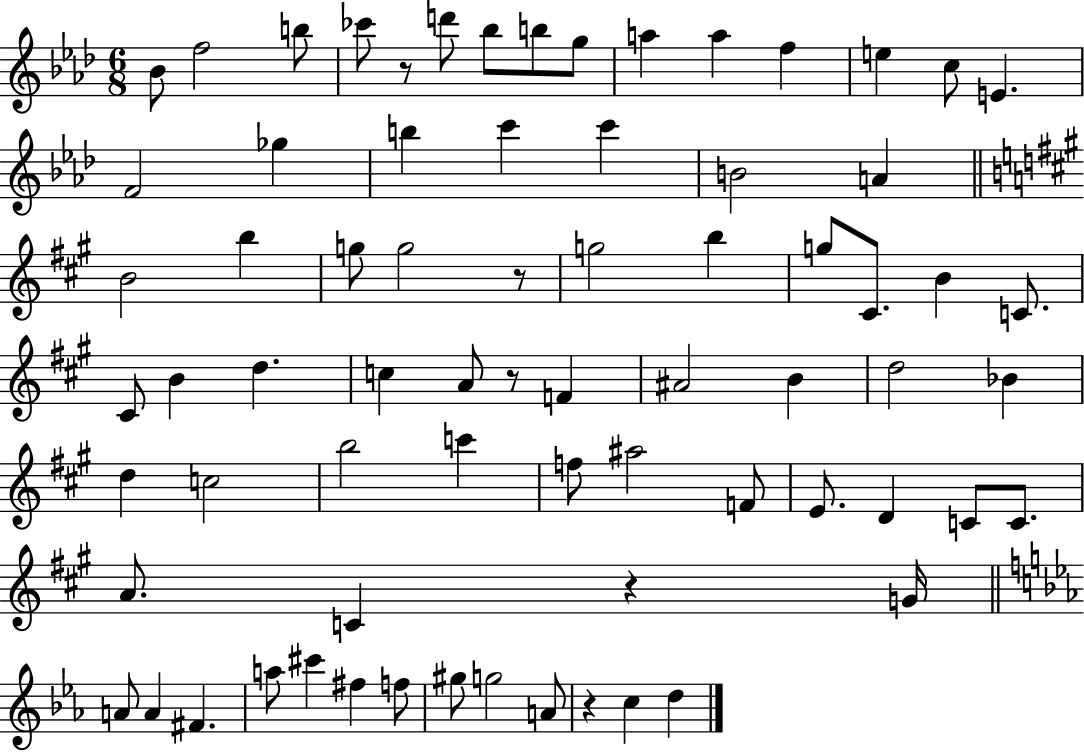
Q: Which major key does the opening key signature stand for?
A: Ab major